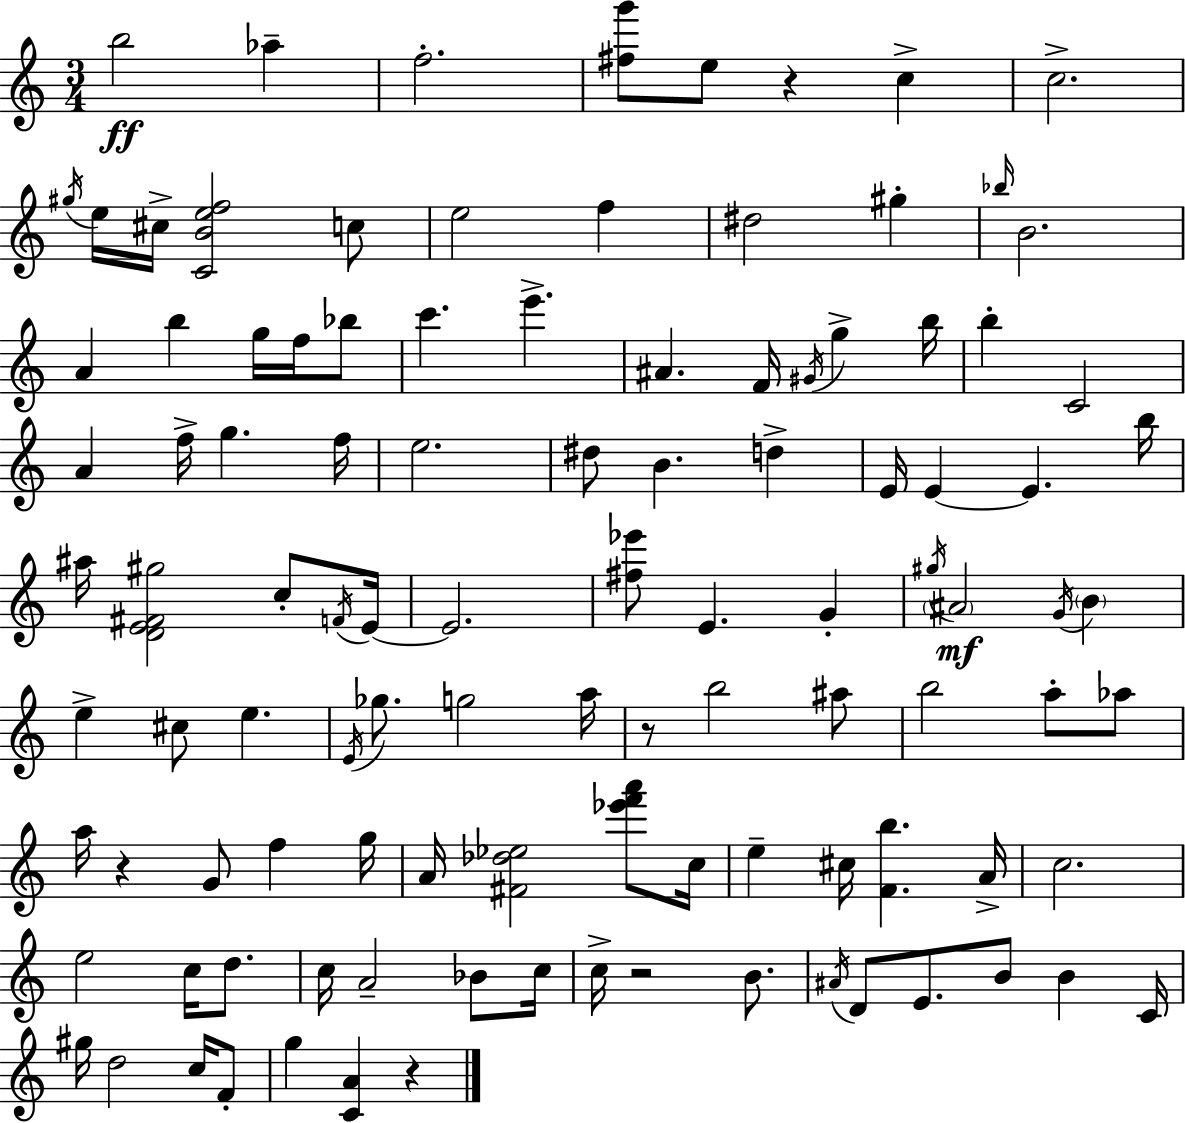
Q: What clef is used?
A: treble